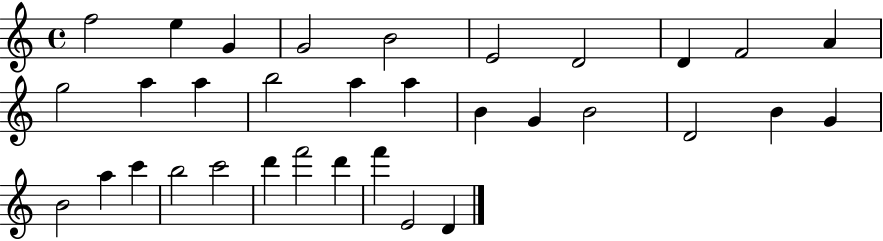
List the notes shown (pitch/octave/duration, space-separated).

F5/h E5/q G4/q G4/h B4/h E4/h D4/h D4/q F4/h A4/q G5/h A5/q A5/q B5/h A5/q A5/q B4/q G4/q B4/h D4/h B4/q G4/q B4/h A5/q C6/q B5/h C6/h D6/q F6/h D6/q F6/q E4/h D4/q